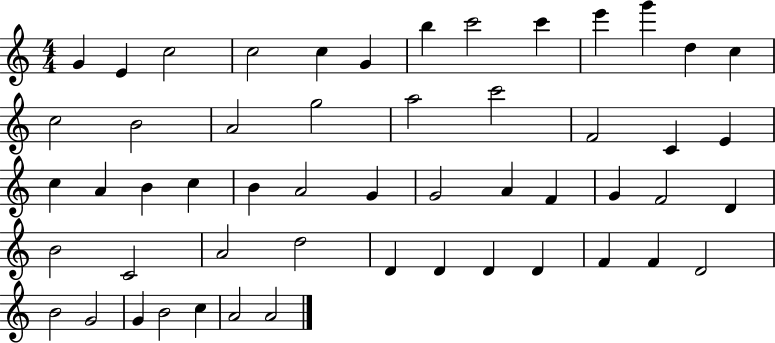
{
  \clef treble
  \numericTimeSignature
  \time 4/4
  \key c \major
  g'4 e'4 c''2 | c''2 c''4 g'4 | b''4 c'''2 c'''4 | e'''4 g'''4 d''4 c''4 | \break c''2 b'2 | a'2 g''2 | a''2 c'''2 | f'2 c'4 e'4 | \break c''4 a'4 b'4 c''4 | b'4 a'2 g'4 | g'2 a'4 f'4 | g'4 f'2 d'4 | \break b'2 c'2 | a'2 d''2 | d'4 d'4 d'4 d'4 | f'4 f'4 d'2 | \break b'2 g'2 | g'4 b'2 c''4 | a'2 a'2 | \bar "|."
}